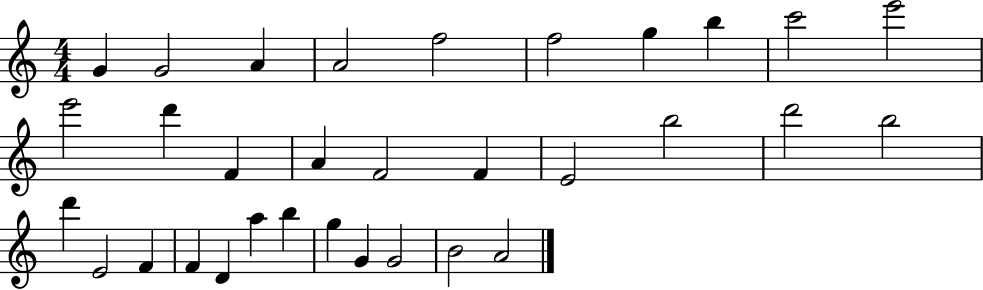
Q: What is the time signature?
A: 4/4